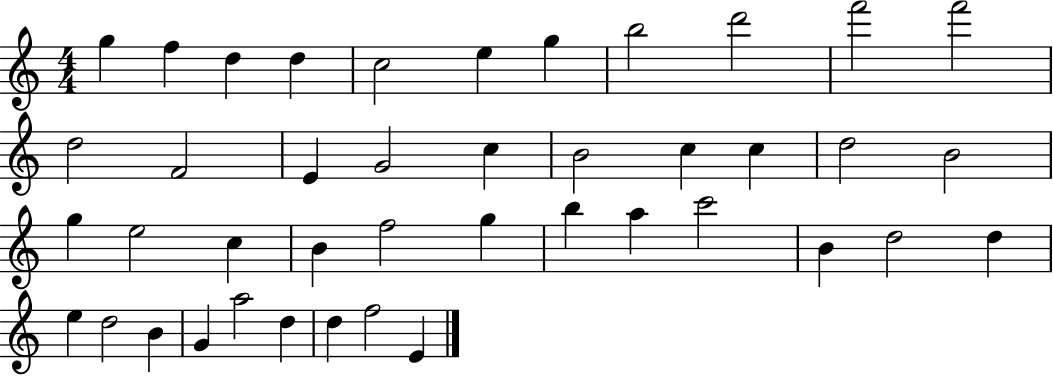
G5/q F5/q D5/q D5/q C5/h E5/q G5/q B5/h D6/h F6/h F6/h D5/h F4/h E4/q G4/h C5/q B4/h C5/q C5/q D5/h B4/h G5/q E5/h C5/q B4/q F5/h G5/q B5/q A5/q C6/h B4/q D5/h D5/q E5/q D5/h B4/q G4/q A5/h D5/q D5/q F5/h E4/q